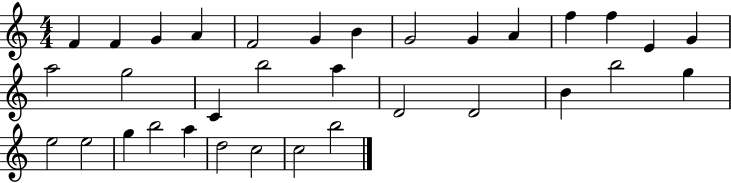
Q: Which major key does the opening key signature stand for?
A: C major